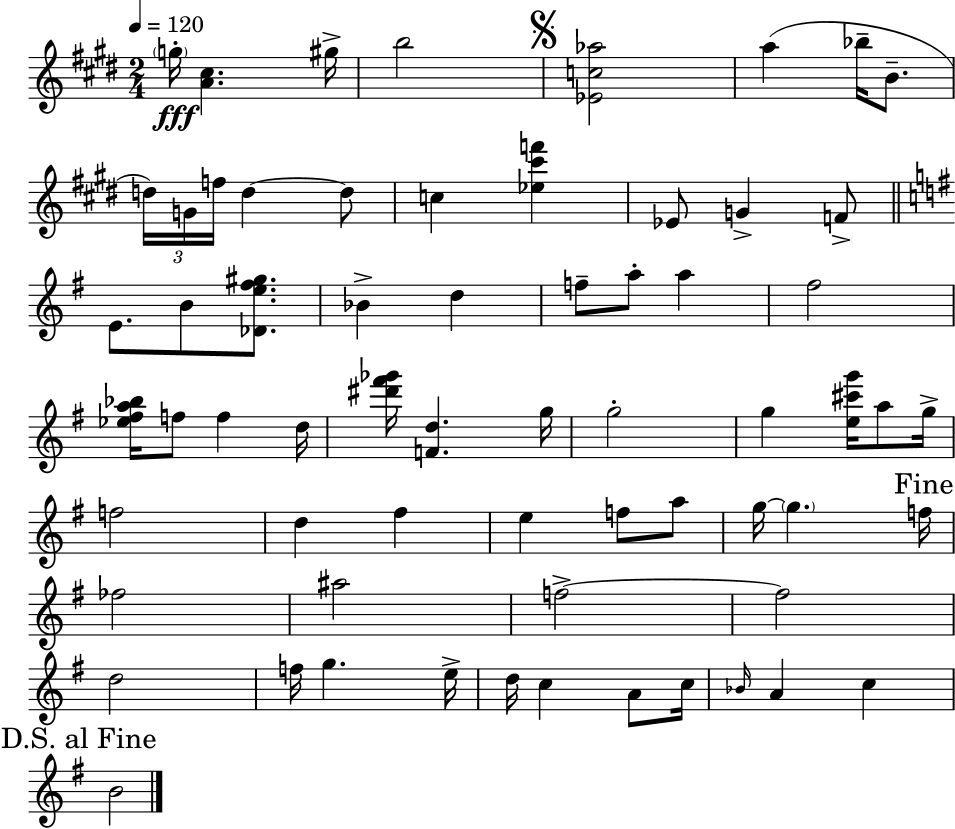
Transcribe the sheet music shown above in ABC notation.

X:1
T:
M:2/4
L:1/8
Q:1/4=120
K:E
!fff!.=g/2 [Ac]3 !accent!^g/2 | b4 !segno!| [_E=c_a]4 | (a2 !tenuto!_b/2 !tenuto!=B3/2 |
(3=d/2) =G/2 =f/2 =d2- =d | =c2 [_e^c'=f']2 | _E !accent!=G2 !accent!=F ||
K:G
E3/2 B [_Def^g]3/2 | !accent!_B2 d2 | !tenuto!=f .a a2 | f4 |
[_efa_b]/2 =f =f2 d/2 | [^d'f'_g']/2 [=F=d]3 =g/2 | .g4 | g2 [e^c'g']/2 a !accent!g/2 |
=f4 | d2 f2 | e2 =f a | g/2- g3 =f/2 "^Fine"|
_f4 | ^a4 | !accent!=f4- | =f4 |
d4 | =f/2 g3 !accent!e/2 | d/2 c2 A c/2 | {_B/2} A2 c2 |
B4 "^D.S. al Fine"|]